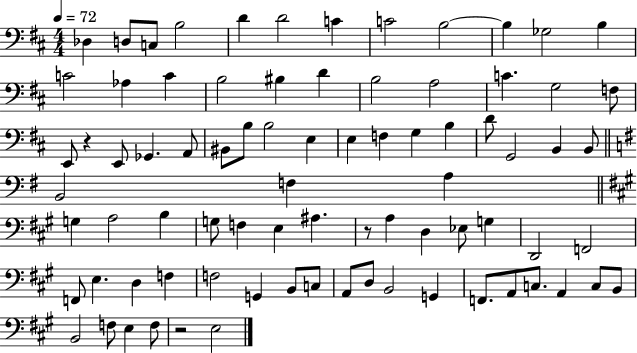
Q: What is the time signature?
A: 4/4